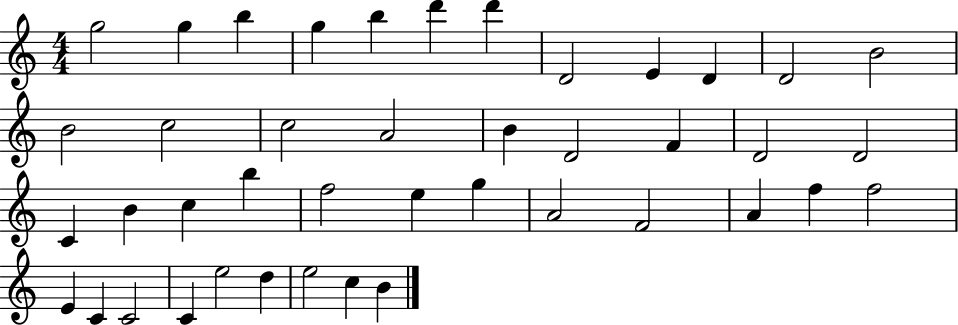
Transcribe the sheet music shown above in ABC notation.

X:1
T:
M:4/4
L:1/8
K:C
g4 g2 b2 | g2 b2 d'2 d'2 | D4 E2 D2 | D4 B4 |
B4 c4 | c4 A4 | B2 D4 F2 | D4 D4 |
C2 B2 c2 b2 | f4 e2 g2 | A4 F4 | A2 f2 f4 |
E2 C2 C4 | C2 e4 d2 | e4 c2 B2 |]